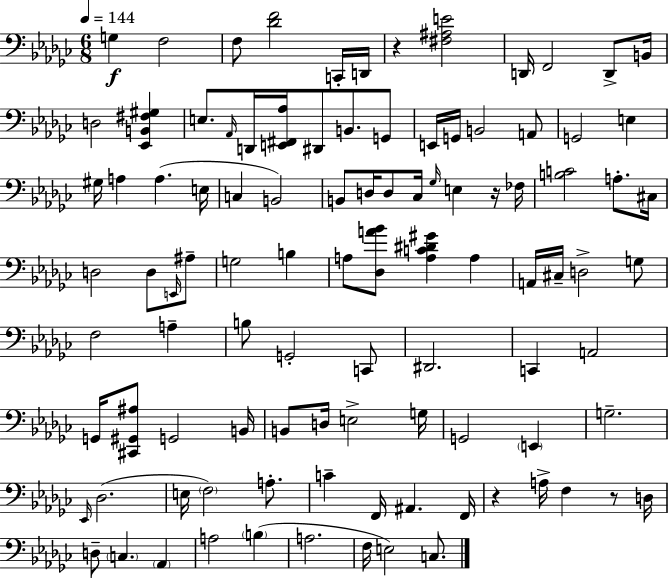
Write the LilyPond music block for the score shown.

{
  \clef bass
  \numericTimeSignature
  \time 6/8
  \key ees \minor
  \tempo 4 = 144
  g4\f f2 | f8 <des' f'>2 c,16-. d,16 | r4 <fis ais e'>2 | d,16 f,2 d,8-> b,16 | \break d2 <ees, b, fis gis>4 | e8. \grace { aes,16 } d,16 <e, fis, aes>16 dis,8 b,8. g,8 | e,16 g,16 b,2 a,8 | g,2 e4 | \break gis16 a4 a4.( e16 | c4 b,2) | b,8 d16 d8 ces16 \grace { ges16 } e4 r16 fes16 | <b c'>2 a8.-. cis16 | \break d2 d8 \grace { e,16 } ais8-- | g2 b4 | a8 <des a' bes'>8 <a c' dis' gis'>4 a4 | a,16 cis16-- d2-> g8 | \break f2 a4-- | b8 g,2-. c,8 | dis,2. | c,4 a,2 | \break g,16 <cis, gis, ais>8 g,2 b,16 | b,8 d16 e2-> g16 | g,2 \parenthesize e,4 | g2.-- | \break \grace { ees,16 }( des2. | e16 \parenthesize f2) a8.-. | c'4-- f,16 ais,4. f,16 | r4 a16-> f4 r8 d16 | \break d8-- \parenthesize c4. \parenthesize aes,4 | a2 \parenthesize b4( | a2. | f16 e2) c8. | \break \bar "|."
}